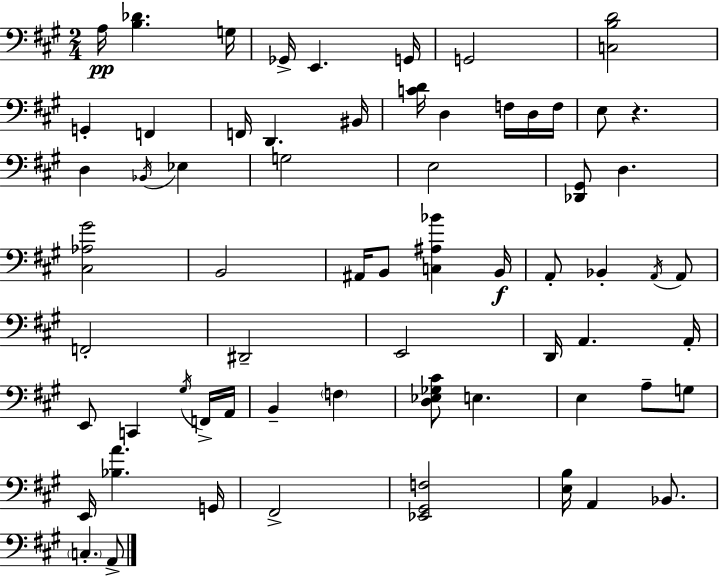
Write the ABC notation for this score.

X:1
T:
M:2/4
L:1/8
K:A clef=bass
!pp!A,/2 [B,_D]3 =G,/2 | !accent!_G,,/2 E,,3 =G,,/2 | =G,,4 | [=C,B,D]4 |
.=G,,2 =F,,2 | =F,,/2 D,,3 ^B,,/2 | [=CD]/2 D,2 =F,/2 D,/2 =F,/2 | E, z3 |
D,2 {/_B,,/2} _E,2 | =G,4 | E,4 | [_D,,G,,] =D,3 |
[C,_A,G]4 | B,,4 | ^A,,/2 B,, [=C,^A,_B]2 !f!=B,,/2 | .A,, ._B,,2 {/A,,/2} A,, |
.=F,,4 | !tenuto!^D,,4 | E,,4 | D,,/2 A,,3 .A,,/2 |
E,, =C,,2 {/G,/2} !accent!=F,,/2 A,,/2 | !tenuto!B,,2 =F,2 | [D,_E,_G,C] =E,3 | E,2 !tenuto!A, =G, |
E,,/2 [_B,A]3 =G,,/2 | !accent!F,,4 | [_E,,G,,=F,]4 | [E,B,]/2 A,,2 _B,,3/2 |
.=C,3 !accent!A,, |]